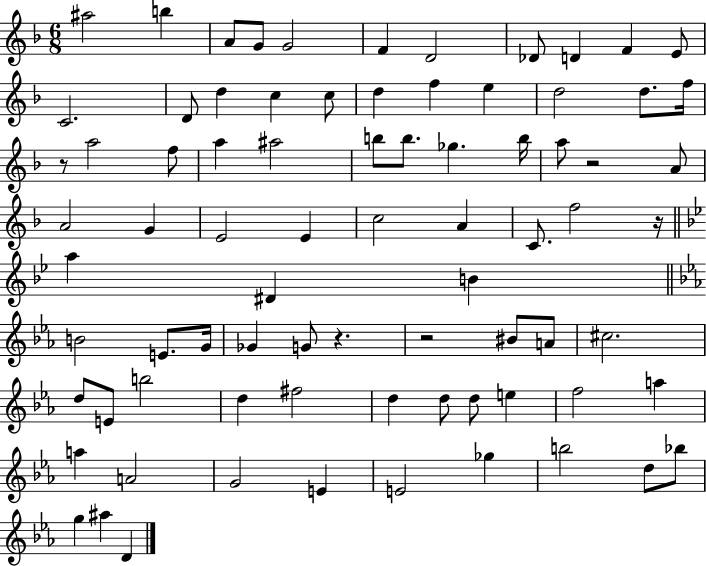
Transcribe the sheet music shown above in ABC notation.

X:1
T:
M:6/8
L:1/8
K:F
^a4 =b2 | A G G4 | F2 D4 | _D =D2 F2 E |
C6 | D d2 c2 c | d2 f2 e2 | d4 d3/2 f/2 |
z a4 f | a2 ^a4 | =b =b3/2 _g3 =b/2 | a z4 A |
A4 G2 | E4 E2 | c4 A2 | C3/2 f4 z/2 ||
K:Gm
a2 ^D2 =B2 ||
K:Eb
=B4 =E3/2 G/2 | _G2 =G z3 | z4 ^B =A | ^c6 |
d =E =b4 | d2 ^f4 | d2 d d =e2 | f4 =a2 |
=a2 =A4 | G4 =E2 | =E4 _g2 | =b4 d _b |
g2 ^a2 D2 |]